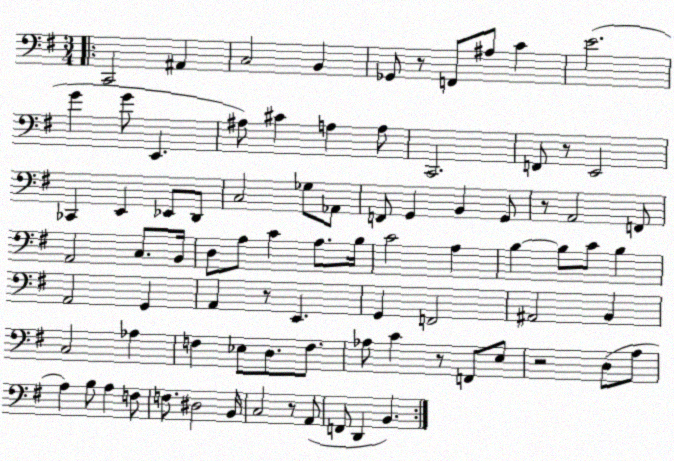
X:1
T:
M:3/4
L:1/8
K:G clef=bass
|: C,,4 ^A,,2 | C,4 B,,2 | _G,, z =F,, ^A, C2 | (E6 |
G2 G E,,3 | ^A,) ^C2 =A,2 =A, | C,,6 | =F,, z E,,4 |
_C,,2 E,,2 _E,, D,, | C,4 _G, _A,, | =F,, G,,2 B,,2 G,, | z A,,4 =F,, |
A,,4 C,3/2 B,,/2 | D, A, C2 A,3/2 B,/2 | C4 A,2 | B,2- B, C B,2 |
A,,4 G,,2 | A,,2 z E,,3 | G,,2 =F,,4 | ^A,,4 B,,2 |
C,4 _A,2 | =F,2 _E, D,3/2 =F,3/2 | _A, C2 z =F,, E, | z4 (D, A, |
A,2) B, A,2 =F, | =F,3/2 ^D,4 B,,/2 | C,4 z (A,, | =F,, D,,2 B,,3) :|